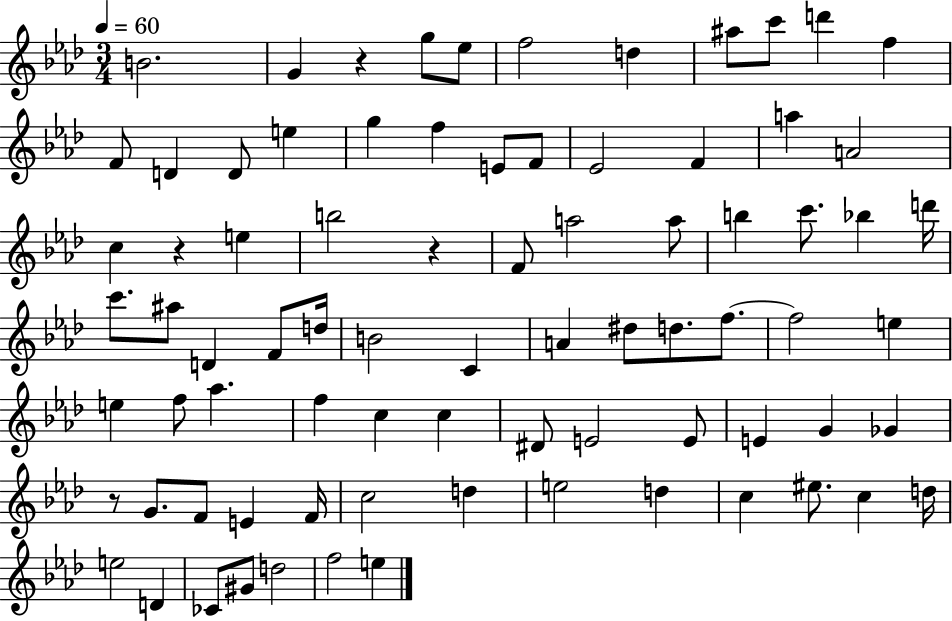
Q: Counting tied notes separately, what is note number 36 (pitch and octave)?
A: F4